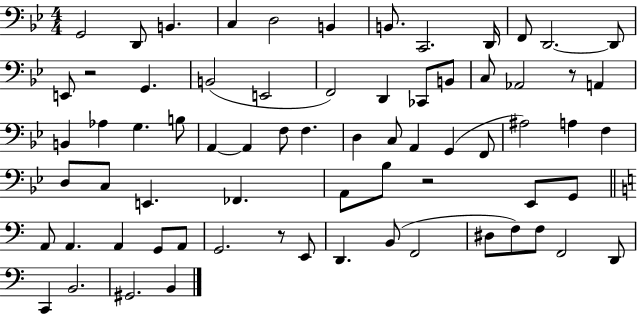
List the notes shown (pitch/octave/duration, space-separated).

G2/h D2/e B2/q. C3/q D3/h B2/q B2/e. C2/h. D2/s F2/e D2/h. D2/e E2/e R/h G2/q. B2/h E2/h F2/h D2/q Cb2/e B2/e C3/e Ab2/h R/e A2/q B2/q Ab3/q G3/q. B3/e A2/q A2/q F3/e F3/q. D3/q C3/e A2/q G2/q F2/e A#3/h A3/q F3/q D3/e C3/e E2/q. Fb2/q. A2/e Bb3/e R/h Eb2/e G2/e A2/e A2/q. A2/q G2/e A2/e G2/h. R/e E2/e D2/q. B2/e F2/h D#3/e F3/e F3/e F2/h D2/e C2/q B2/h. G#2/h. B2/q